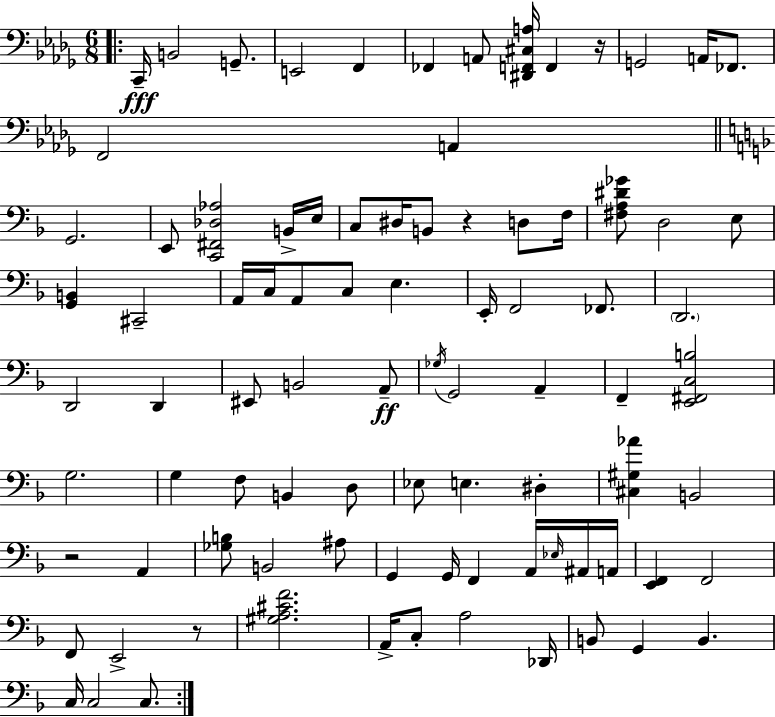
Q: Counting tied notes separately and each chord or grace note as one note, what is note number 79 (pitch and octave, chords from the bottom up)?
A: B2